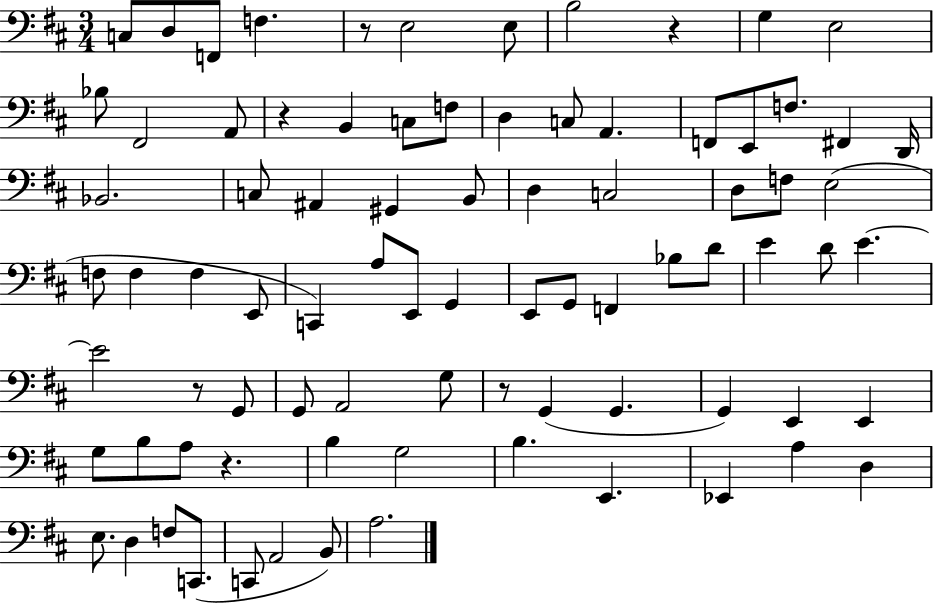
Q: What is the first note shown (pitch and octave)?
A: C3